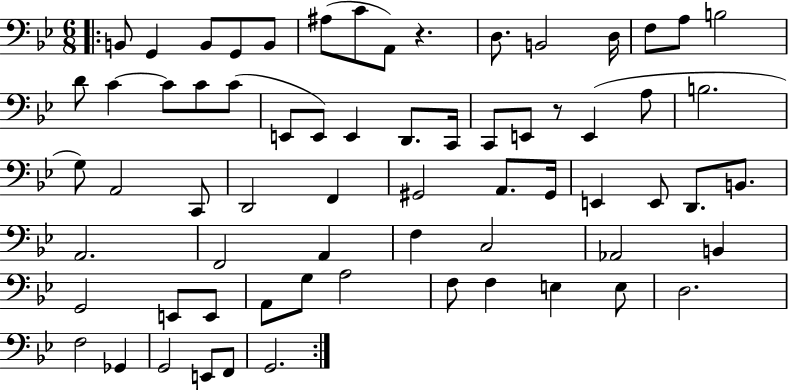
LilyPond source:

{
  \clef bass
  \numericTimeSignature
  \time 6/8
  \key bes \major
  \repeat volta 2 { \bar ".|:" b,8 g,4 b,8 g,8 b,8 | ais8( c'8 a,8) r4. | d8. b,2 d16 | f8 a8 b2 | \break d'8 c'4~ c'8 c'8 c'8( | e,8 e,8) e,4 d,8. c,16 | c,8 e,8 r8 e,4( a8 | b2. | \break g8) a,2 c,8 | d,2 f,4 | gis,2 a,8. gis,16 | e,4 e,8 d,8. b,8. | \break a,2. | f,2 a,4 | f4 c2 | aes,2 b,4 | \break g,2 e,8 e,8 | a,8 g8 a2 | f8 f4 e4 e8 | d2. | \break f2 ges,4 | g,2 e,8 f,8 | g,2. | }
}